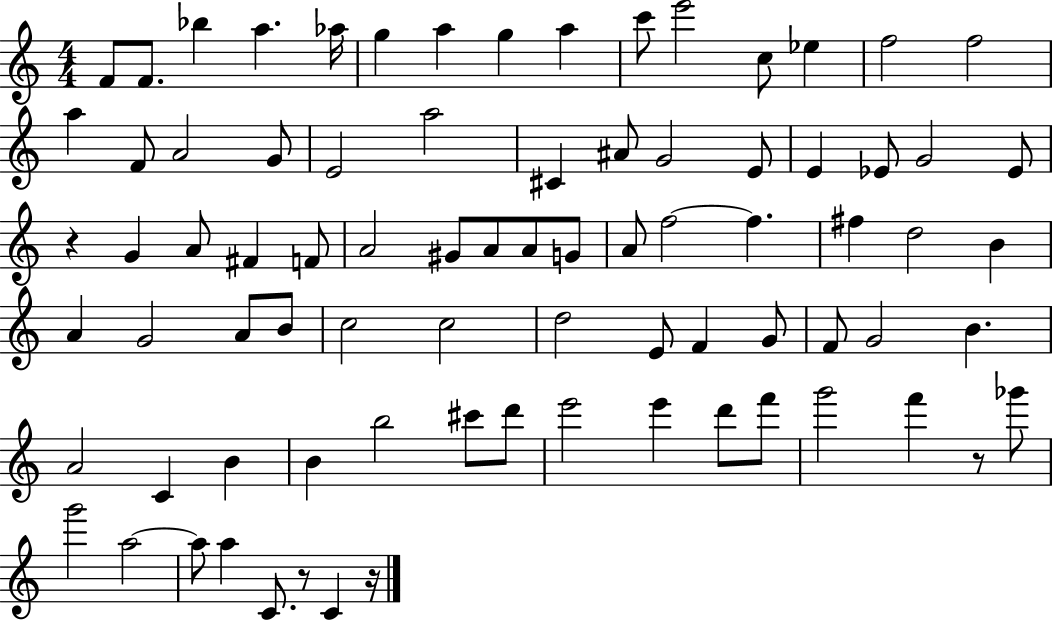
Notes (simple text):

F4/e F4/e. Bb5/q A5/q. Ab5/s G5/q A5/q G5/q A5/q C6/e E6/h C5/e Eb5/q F5/h F5/h A5/q F4/e A4/h G4/e E4/h A5/h C#4/q A#4/e G4/h E4/e E4/q Eb4/e G4/h Eb4/e R/q G4/q A4/e F#4/q F4/e A4/h G#4/e A4/e A4/e G4/e A4/e F5/h F5/q. F#5/q D5/h B4/q A4/q G4/h A4/e B4/e C5/h C5/h D5/h E4/e F4/q G4/e F4/e G4/h B4/q. A4/h C4/q B4/q B4/q B5/h C#6/e D6/e E6/h E6/q D6/e F6/e G6/h F6/q R/e Gb6/e G6/h A5/h A5/e A5/q C4/e. R/e C4/q R/s